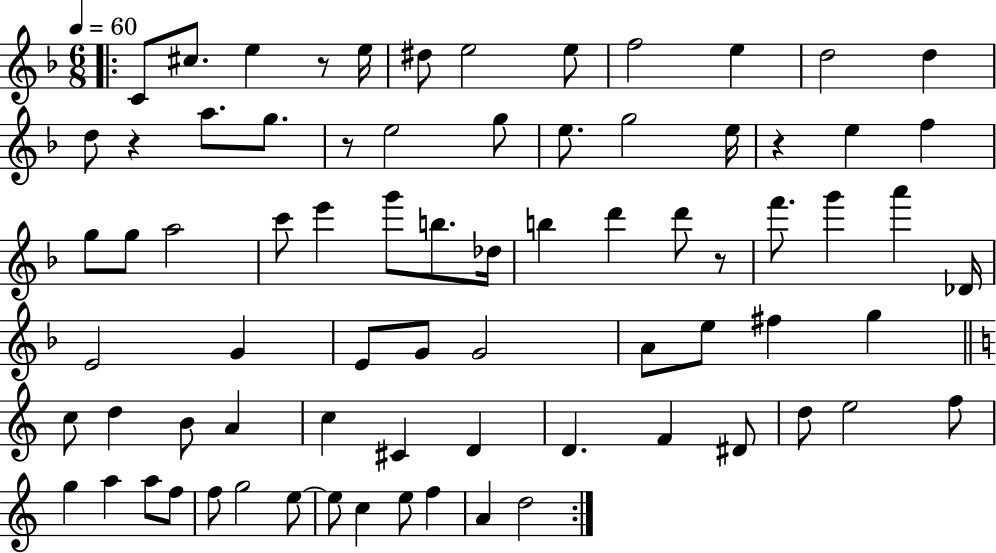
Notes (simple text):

C4/e C#5/e. E5/q R/e E5/s D#5/e E5/h E5/e F5/h E5/q D5/h D5/q D5/e R/q A5/e. G5/e. R/e E5/h G5/e E5/e. G5/h E5/s R/q E5/q F5/q G5/e G5/e A5/h C6/e E6/q G6/e B5/e. Db5/s B5/q D6/q D6/e R/e F6/e. G6/q A6/q Db4/s E4/h G4/q E4/e G4/e G4/h A4/e E5/e F#5/q G5/q C5/e D5/q B4/e A4/q C5/q C#4/q D4/q D4/q. F4/q D#4/e D5/e E5/h F5/e G5/q A5/q A5/e F5/e F5/e G5/h E5/e E5/e C5/q E5/e F5/q A4/q D5/h